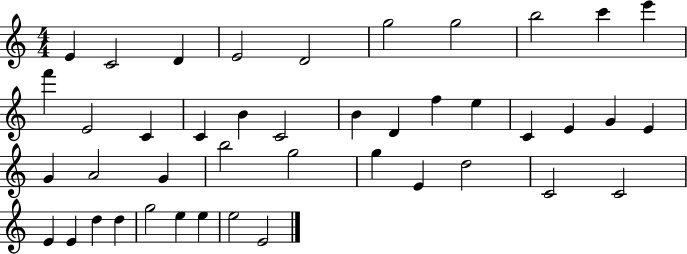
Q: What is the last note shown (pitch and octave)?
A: E4